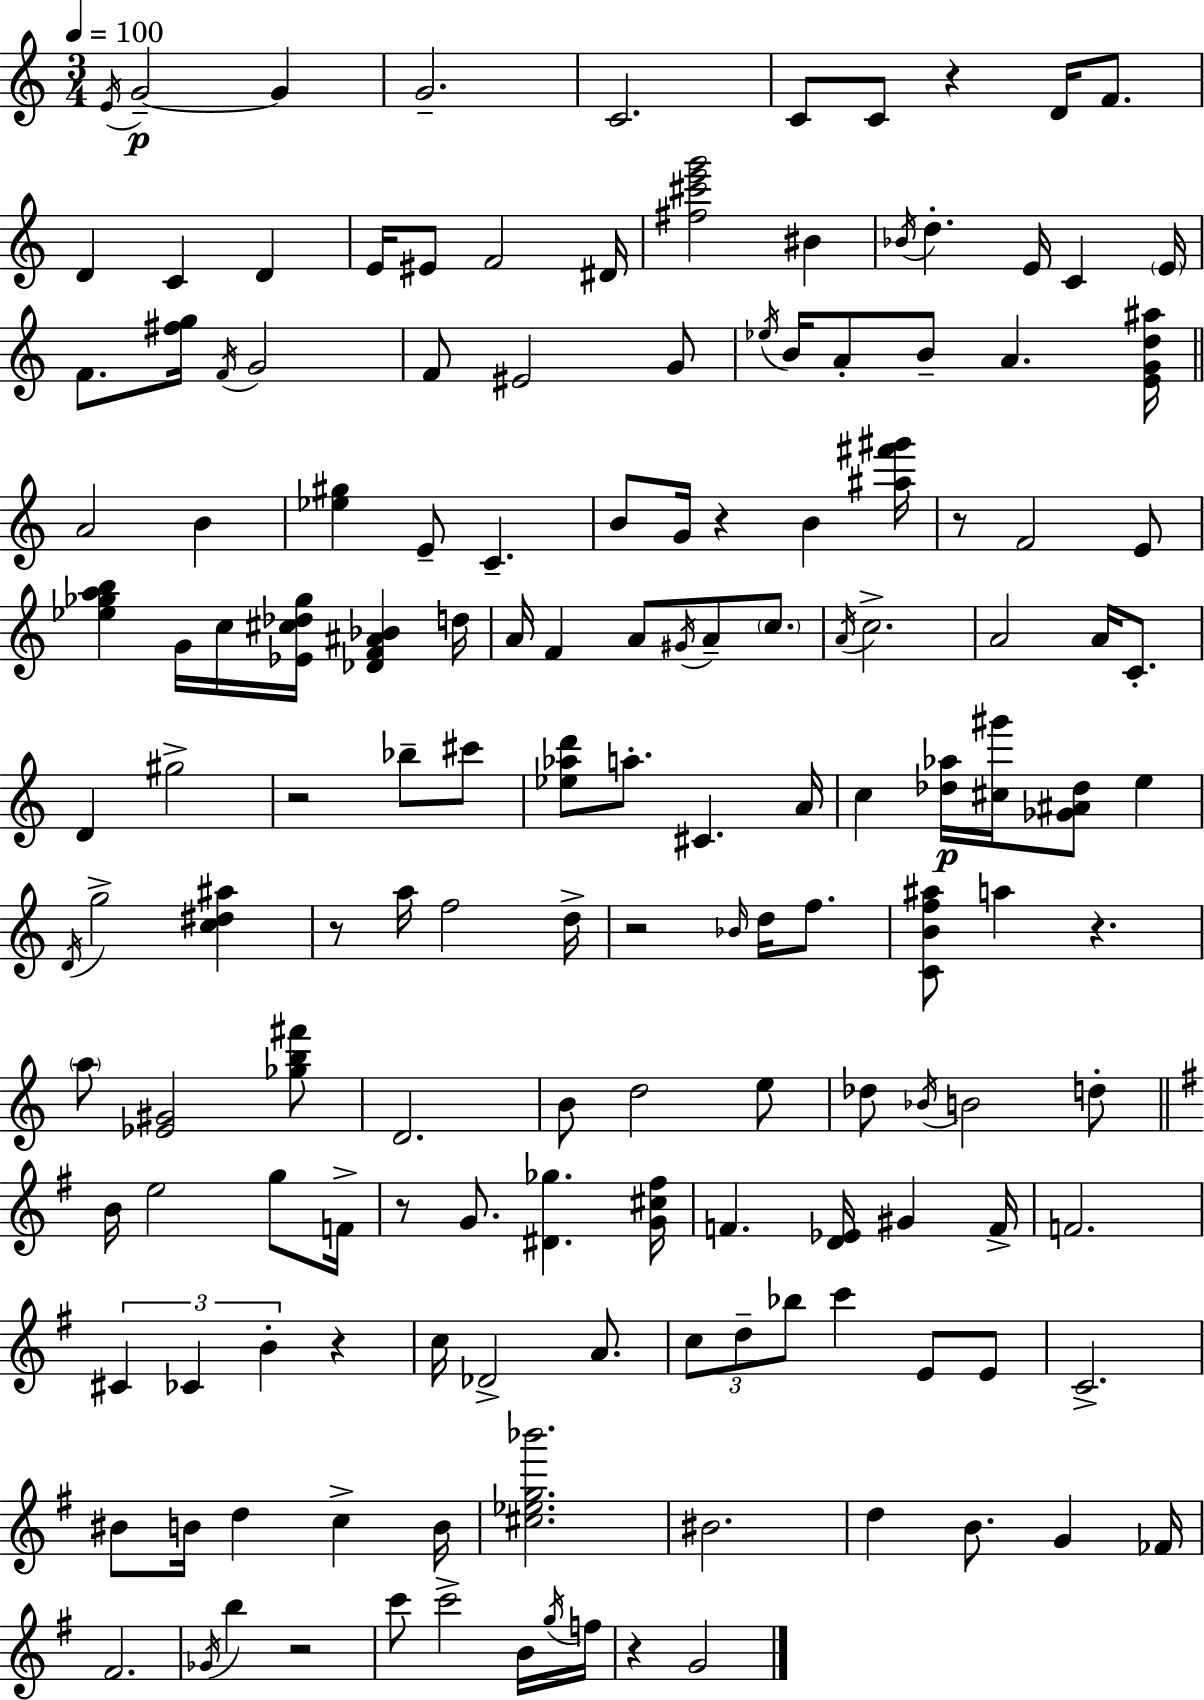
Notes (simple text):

{E4/s} G4/h G4/q G4/h. C4/h. C4/e C4/e R/q D4/s F4/e. D4/q C4/q D4/q E4/s E#4/e F4/h D#4/s [F#5,C#6,E6,G6]/h B#4/q {Bb4/s} D5/q. E4/s C4/q E4/s F4/e. [F#5,G5]/s {F4/s} G4/h F4/e E#4/h G4/e {Eb5/s} B4/s A4/e B4/e A4/q. [E4,G4,D5,A#5]/s A4/h B4/q [Eb5,G#5]/q E4/e C4/q. B4/e G4/s R/q B4/q [A#5,F#6,G#6]/s R/e F4/h E4/e [Eb5,Gb5,A5,B5]/q G4/s C5/s [Eb4,C#5,Db5,Gb5]/s [Db4,F4,A#4,Bb4]/q D5/s A4/s F4/q A4/e {G#4/s} A4/e C5/e. {A4/s} C5/h. A4/h A4/s C4/e. D4/q G#5/h R/h Bb5/e C#6/e [Eb5,Ab5,D6]/e A5/e. C#4/q. A4/s C5/q [Db5,Ab5]/s [C#5,G#6]/s [Gb4,A#4,Db5]/e E5/q {D4/s} G5/h [C5,D#5,A#5]/q R/e A5/s F5/h D5/s R/h {Bb4/s} D5/s F5/e. [C4,B4,F5,A#5]/e A5/q R/q. A5/e [Eb4,G#4]/h [Gb5,B5,F#6]/e D4/h. B4/e D5/h E5/e Db5/e {Bb4/s} B4/h D5/e B4/s E5/h G5/e F4/s R/e G4/e. [D#4,Gb5]/q. [G4,C#5,F#5]/s F4/q. [D4,Eb4]/s G#4/q F4/s F4/h. 3(C#4/q Cb4/q B4/q) R/q C5/s Db4/h A4/e. 3(C5/e D5/e Bb5/e) C6/q E4/e E4/e C4/h. B#4/e B4/s D5/q C5/q B4/s [C#5,Eb5,G5,Bb6]/h. B#4/h. D5/q B4/e. G4/q Fb4/s F#4/h. {Gb4/s} B5/q R/h C6/e C6/h B4/s {G5/s} F5/s R/q G4/h